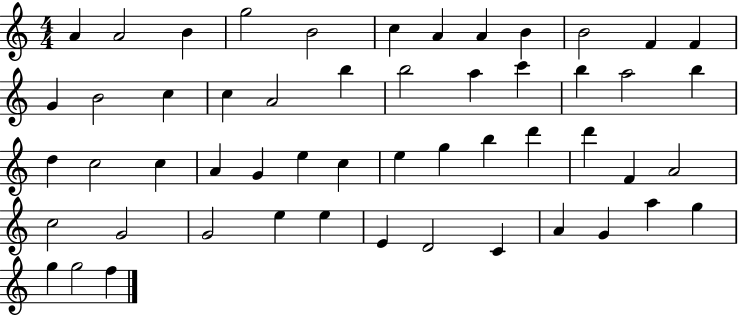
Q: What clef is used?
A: treble